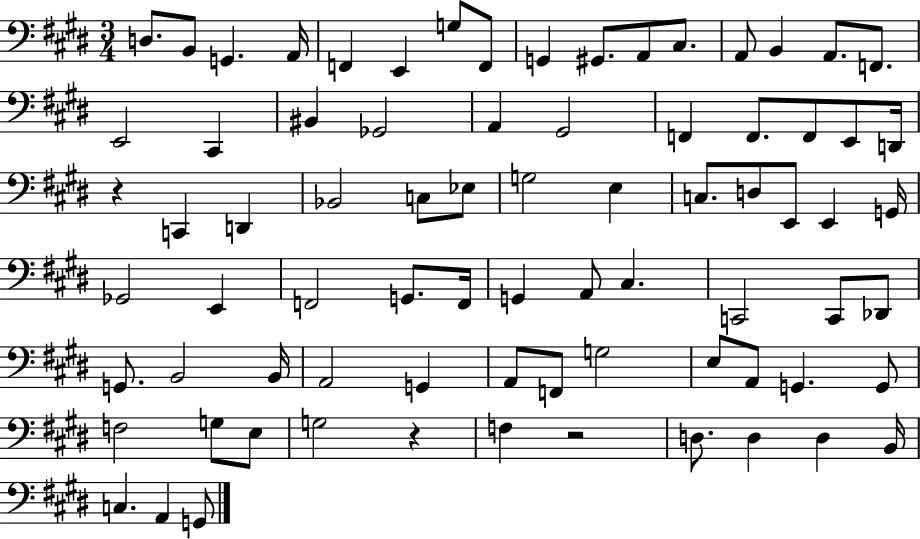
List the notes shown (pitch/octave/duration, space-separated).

D3/e. B2/e G2/q. A2/s F2/q E2/q G3/e F2/e G2/q G#2/e. A2/e C#3/e. A2/e B2/q A2/e. F2/e. E2/h C#2/q B#2/q Gb2/h A2/q G#2/h F2/q F2/e. F2/e E2/e D2/s R/q C2/q D2/q Bb2/h C3/e Eb3/e G3/h E3/q C3/e. D3/e E2/e E2/q G2/s Gb2/h E2/q F2/h G2/e. F2/s G2/q A2/e C#3/q. C2/h C2/e Db2/e G2/e. B2/h B2/s A2/h G2/q A2/e F2/e G3/h E3/e A2/e G2/q. G2/e F3/h G3/e E3/e G3/h R/q F3/q R/h D3/e. D3/q D3/q B2/s C3/q. A2/q G2/e